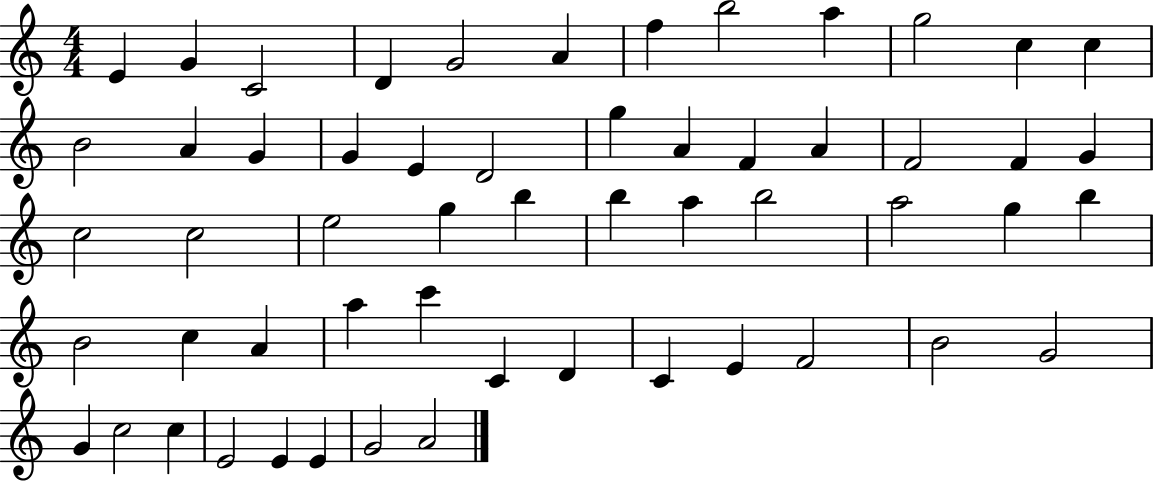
{
  \clef treble
  \numericTimeSignature
  \time 4/4
  \key c \major
  e'4 g'4 c'2 | d'4 g'2 a'4 | f''4 b''2 a''4 | g''2 c''4 c''4 | \break b'2 a'4 g'4 | g'4 e'4 d'2 | g''4 a'4 f'4 a'4 | f'2 f'4 g'4 | \break c''2 c''2 | e''2 g''4 b''4 | b''4 a''4 b''2 | a''2 g''4 b''4 | \break b'2 c''4 a'4 | a''4 c'''4 c'4 d'4 | c'4 e'4 f'2 | b'2 g'2 | \break g'4 c''2 c''4 | e'2 e'4 e'4 | g'2 a'2 | \bar "|."
}